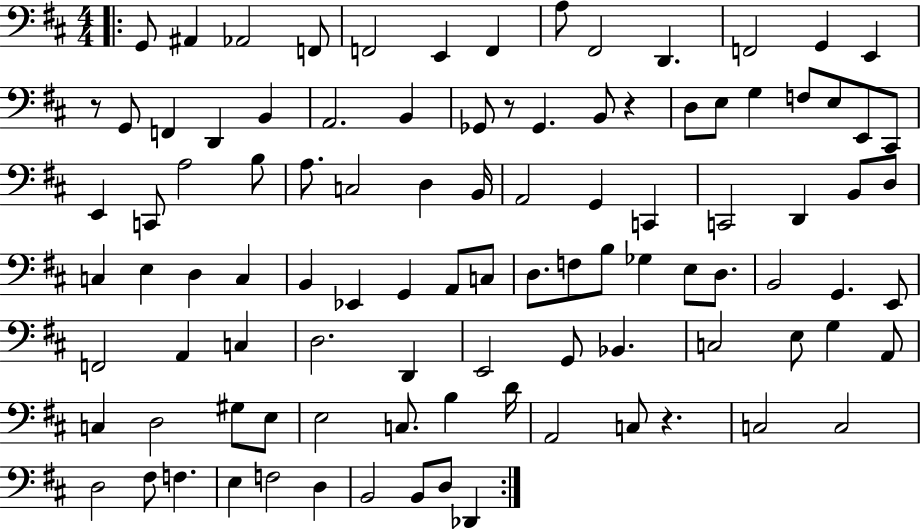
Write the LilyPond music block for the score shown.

{
  \clef bass
  \numericTimeSignature
  \time 4/4
  \key d \major
  \repeat volta 2 { \bar ".|:" g,8 ais,4 aes,2 f,8 | f,2 e,4 f,4 | a8 fis,2 d,4. | f,2 g,4 e,4 | \break r8 g,8 f,4 d,4 b,4 | a,2. b,4 | ges,8 r8 ges,4. b,8 r4 | d8 e8 g4 f8 e8 e,8 cis,8 | \break e,4 c,8 a2 b8 | a8. c2 d4 b,16 | a,2 g,4 c,4 | c,2 d,4 b,8 d8 | \break c4 e4 d4 c4 | b,4 ees,4 g,4 a,8 c8 | d8. f8 b8 ges4 e8 d8. | b,2 g,4. e,8 | \break f,2 a,4 c4 | d2. d,4 | e,2 g,8 bes,4. | c2 e8 g4 a,8 | \break c4 d2 gis8 e8 | e2 c8. b4 d'16 | a,2 c8 r4. | c2 c2 | \break d2 fis8 f4. | e4 f2 d4 | b,2 b,8 d8 des,4 | }
}